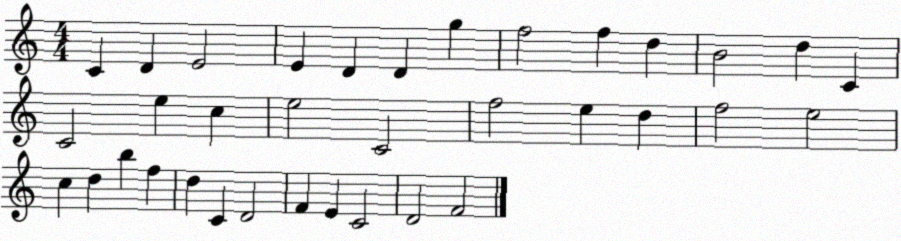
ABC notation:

X:1
T:
M:4/4
L:1/8
K:C
C2 D2 E4 | E2 D2 D2 g2 | f4 f2 d2 | B4 d2 C2 |
C4 e2 c2 | e4 C4 | f4 e2 d2 | f4 e4 |
c2 d2 b2 f2 | d2 C2 D4 | F2 E2 C4 | D4 F4 |]